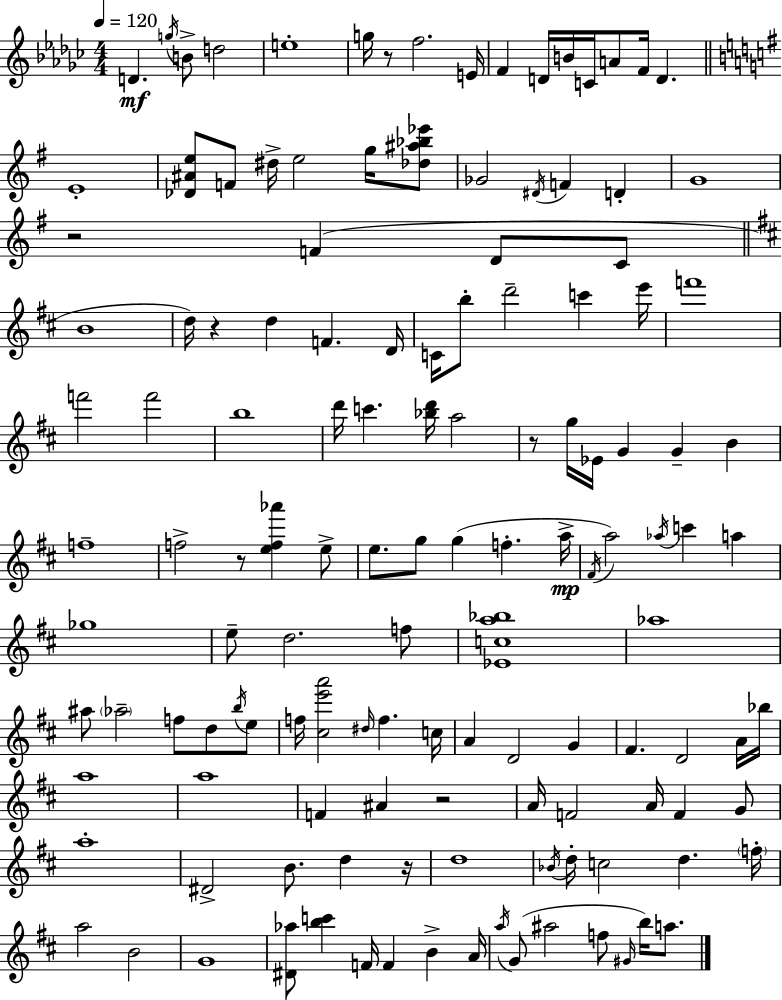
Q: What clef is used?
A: treble